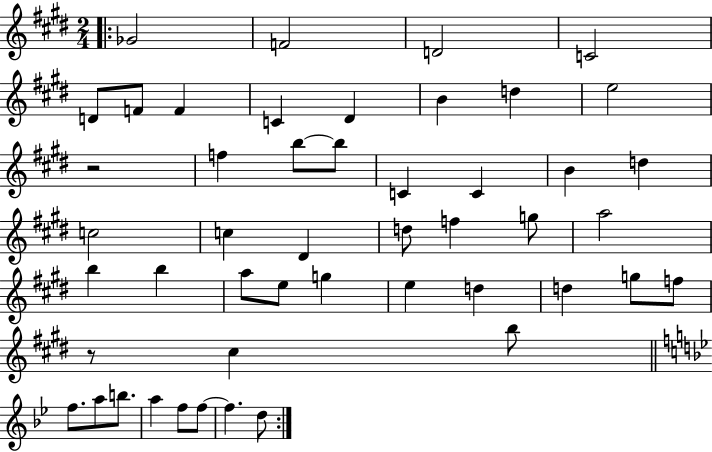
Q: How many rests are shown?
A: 2